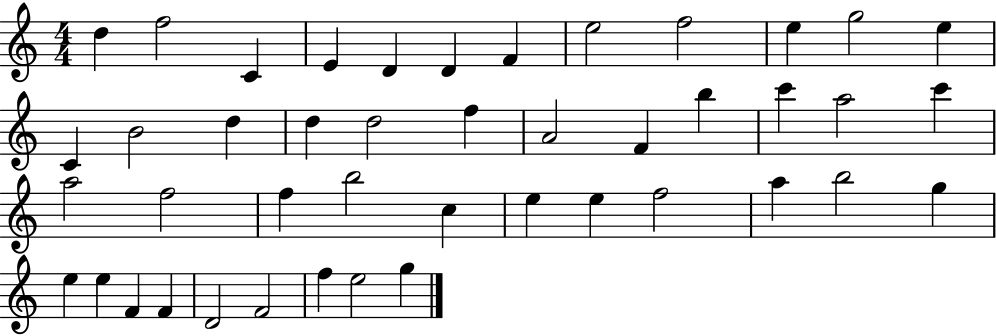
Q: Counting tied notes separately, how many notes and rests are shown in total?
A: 44